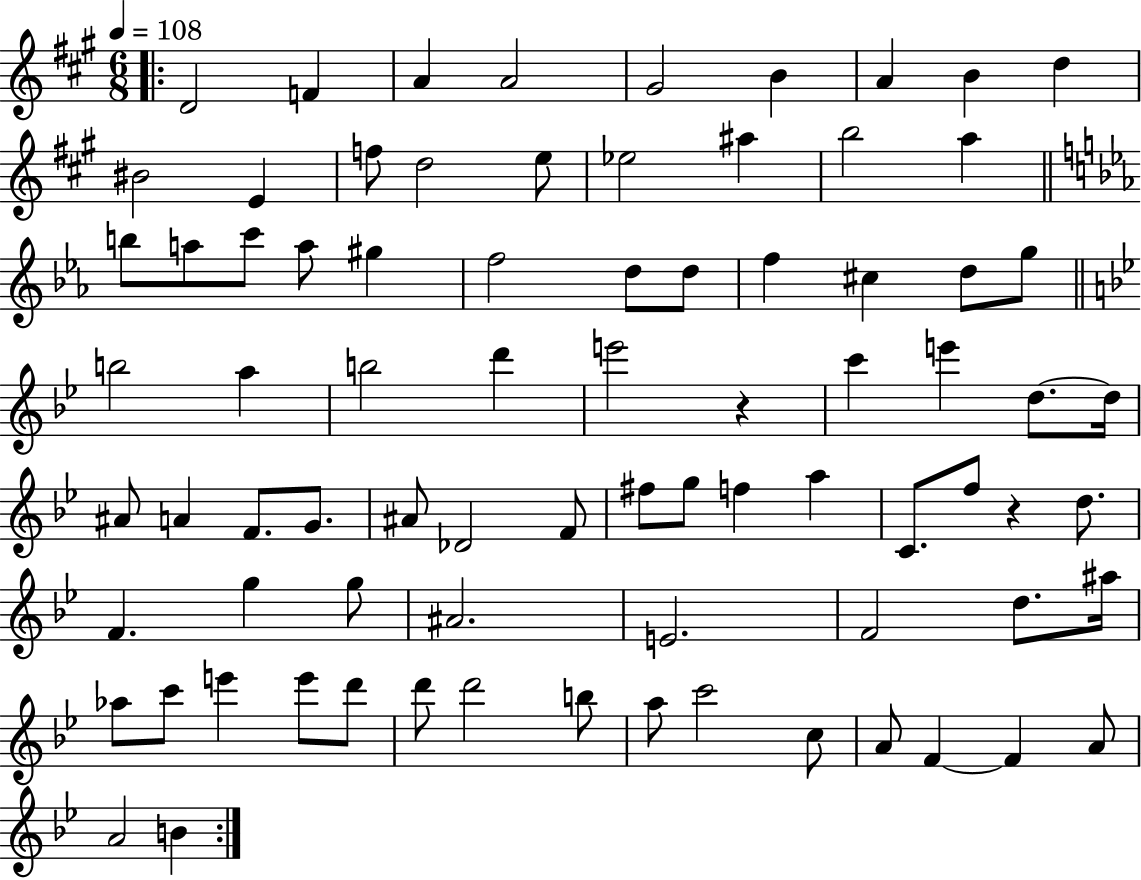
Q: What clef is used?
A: treble